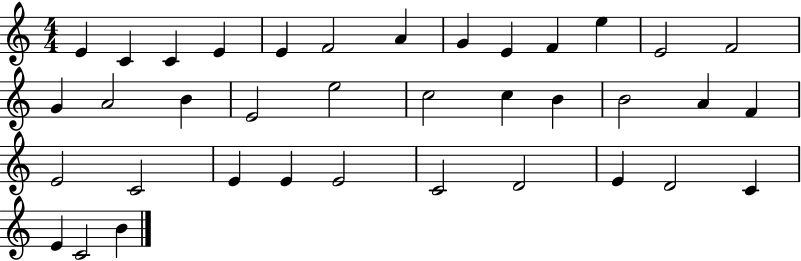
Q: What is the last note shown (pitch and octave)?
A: B4